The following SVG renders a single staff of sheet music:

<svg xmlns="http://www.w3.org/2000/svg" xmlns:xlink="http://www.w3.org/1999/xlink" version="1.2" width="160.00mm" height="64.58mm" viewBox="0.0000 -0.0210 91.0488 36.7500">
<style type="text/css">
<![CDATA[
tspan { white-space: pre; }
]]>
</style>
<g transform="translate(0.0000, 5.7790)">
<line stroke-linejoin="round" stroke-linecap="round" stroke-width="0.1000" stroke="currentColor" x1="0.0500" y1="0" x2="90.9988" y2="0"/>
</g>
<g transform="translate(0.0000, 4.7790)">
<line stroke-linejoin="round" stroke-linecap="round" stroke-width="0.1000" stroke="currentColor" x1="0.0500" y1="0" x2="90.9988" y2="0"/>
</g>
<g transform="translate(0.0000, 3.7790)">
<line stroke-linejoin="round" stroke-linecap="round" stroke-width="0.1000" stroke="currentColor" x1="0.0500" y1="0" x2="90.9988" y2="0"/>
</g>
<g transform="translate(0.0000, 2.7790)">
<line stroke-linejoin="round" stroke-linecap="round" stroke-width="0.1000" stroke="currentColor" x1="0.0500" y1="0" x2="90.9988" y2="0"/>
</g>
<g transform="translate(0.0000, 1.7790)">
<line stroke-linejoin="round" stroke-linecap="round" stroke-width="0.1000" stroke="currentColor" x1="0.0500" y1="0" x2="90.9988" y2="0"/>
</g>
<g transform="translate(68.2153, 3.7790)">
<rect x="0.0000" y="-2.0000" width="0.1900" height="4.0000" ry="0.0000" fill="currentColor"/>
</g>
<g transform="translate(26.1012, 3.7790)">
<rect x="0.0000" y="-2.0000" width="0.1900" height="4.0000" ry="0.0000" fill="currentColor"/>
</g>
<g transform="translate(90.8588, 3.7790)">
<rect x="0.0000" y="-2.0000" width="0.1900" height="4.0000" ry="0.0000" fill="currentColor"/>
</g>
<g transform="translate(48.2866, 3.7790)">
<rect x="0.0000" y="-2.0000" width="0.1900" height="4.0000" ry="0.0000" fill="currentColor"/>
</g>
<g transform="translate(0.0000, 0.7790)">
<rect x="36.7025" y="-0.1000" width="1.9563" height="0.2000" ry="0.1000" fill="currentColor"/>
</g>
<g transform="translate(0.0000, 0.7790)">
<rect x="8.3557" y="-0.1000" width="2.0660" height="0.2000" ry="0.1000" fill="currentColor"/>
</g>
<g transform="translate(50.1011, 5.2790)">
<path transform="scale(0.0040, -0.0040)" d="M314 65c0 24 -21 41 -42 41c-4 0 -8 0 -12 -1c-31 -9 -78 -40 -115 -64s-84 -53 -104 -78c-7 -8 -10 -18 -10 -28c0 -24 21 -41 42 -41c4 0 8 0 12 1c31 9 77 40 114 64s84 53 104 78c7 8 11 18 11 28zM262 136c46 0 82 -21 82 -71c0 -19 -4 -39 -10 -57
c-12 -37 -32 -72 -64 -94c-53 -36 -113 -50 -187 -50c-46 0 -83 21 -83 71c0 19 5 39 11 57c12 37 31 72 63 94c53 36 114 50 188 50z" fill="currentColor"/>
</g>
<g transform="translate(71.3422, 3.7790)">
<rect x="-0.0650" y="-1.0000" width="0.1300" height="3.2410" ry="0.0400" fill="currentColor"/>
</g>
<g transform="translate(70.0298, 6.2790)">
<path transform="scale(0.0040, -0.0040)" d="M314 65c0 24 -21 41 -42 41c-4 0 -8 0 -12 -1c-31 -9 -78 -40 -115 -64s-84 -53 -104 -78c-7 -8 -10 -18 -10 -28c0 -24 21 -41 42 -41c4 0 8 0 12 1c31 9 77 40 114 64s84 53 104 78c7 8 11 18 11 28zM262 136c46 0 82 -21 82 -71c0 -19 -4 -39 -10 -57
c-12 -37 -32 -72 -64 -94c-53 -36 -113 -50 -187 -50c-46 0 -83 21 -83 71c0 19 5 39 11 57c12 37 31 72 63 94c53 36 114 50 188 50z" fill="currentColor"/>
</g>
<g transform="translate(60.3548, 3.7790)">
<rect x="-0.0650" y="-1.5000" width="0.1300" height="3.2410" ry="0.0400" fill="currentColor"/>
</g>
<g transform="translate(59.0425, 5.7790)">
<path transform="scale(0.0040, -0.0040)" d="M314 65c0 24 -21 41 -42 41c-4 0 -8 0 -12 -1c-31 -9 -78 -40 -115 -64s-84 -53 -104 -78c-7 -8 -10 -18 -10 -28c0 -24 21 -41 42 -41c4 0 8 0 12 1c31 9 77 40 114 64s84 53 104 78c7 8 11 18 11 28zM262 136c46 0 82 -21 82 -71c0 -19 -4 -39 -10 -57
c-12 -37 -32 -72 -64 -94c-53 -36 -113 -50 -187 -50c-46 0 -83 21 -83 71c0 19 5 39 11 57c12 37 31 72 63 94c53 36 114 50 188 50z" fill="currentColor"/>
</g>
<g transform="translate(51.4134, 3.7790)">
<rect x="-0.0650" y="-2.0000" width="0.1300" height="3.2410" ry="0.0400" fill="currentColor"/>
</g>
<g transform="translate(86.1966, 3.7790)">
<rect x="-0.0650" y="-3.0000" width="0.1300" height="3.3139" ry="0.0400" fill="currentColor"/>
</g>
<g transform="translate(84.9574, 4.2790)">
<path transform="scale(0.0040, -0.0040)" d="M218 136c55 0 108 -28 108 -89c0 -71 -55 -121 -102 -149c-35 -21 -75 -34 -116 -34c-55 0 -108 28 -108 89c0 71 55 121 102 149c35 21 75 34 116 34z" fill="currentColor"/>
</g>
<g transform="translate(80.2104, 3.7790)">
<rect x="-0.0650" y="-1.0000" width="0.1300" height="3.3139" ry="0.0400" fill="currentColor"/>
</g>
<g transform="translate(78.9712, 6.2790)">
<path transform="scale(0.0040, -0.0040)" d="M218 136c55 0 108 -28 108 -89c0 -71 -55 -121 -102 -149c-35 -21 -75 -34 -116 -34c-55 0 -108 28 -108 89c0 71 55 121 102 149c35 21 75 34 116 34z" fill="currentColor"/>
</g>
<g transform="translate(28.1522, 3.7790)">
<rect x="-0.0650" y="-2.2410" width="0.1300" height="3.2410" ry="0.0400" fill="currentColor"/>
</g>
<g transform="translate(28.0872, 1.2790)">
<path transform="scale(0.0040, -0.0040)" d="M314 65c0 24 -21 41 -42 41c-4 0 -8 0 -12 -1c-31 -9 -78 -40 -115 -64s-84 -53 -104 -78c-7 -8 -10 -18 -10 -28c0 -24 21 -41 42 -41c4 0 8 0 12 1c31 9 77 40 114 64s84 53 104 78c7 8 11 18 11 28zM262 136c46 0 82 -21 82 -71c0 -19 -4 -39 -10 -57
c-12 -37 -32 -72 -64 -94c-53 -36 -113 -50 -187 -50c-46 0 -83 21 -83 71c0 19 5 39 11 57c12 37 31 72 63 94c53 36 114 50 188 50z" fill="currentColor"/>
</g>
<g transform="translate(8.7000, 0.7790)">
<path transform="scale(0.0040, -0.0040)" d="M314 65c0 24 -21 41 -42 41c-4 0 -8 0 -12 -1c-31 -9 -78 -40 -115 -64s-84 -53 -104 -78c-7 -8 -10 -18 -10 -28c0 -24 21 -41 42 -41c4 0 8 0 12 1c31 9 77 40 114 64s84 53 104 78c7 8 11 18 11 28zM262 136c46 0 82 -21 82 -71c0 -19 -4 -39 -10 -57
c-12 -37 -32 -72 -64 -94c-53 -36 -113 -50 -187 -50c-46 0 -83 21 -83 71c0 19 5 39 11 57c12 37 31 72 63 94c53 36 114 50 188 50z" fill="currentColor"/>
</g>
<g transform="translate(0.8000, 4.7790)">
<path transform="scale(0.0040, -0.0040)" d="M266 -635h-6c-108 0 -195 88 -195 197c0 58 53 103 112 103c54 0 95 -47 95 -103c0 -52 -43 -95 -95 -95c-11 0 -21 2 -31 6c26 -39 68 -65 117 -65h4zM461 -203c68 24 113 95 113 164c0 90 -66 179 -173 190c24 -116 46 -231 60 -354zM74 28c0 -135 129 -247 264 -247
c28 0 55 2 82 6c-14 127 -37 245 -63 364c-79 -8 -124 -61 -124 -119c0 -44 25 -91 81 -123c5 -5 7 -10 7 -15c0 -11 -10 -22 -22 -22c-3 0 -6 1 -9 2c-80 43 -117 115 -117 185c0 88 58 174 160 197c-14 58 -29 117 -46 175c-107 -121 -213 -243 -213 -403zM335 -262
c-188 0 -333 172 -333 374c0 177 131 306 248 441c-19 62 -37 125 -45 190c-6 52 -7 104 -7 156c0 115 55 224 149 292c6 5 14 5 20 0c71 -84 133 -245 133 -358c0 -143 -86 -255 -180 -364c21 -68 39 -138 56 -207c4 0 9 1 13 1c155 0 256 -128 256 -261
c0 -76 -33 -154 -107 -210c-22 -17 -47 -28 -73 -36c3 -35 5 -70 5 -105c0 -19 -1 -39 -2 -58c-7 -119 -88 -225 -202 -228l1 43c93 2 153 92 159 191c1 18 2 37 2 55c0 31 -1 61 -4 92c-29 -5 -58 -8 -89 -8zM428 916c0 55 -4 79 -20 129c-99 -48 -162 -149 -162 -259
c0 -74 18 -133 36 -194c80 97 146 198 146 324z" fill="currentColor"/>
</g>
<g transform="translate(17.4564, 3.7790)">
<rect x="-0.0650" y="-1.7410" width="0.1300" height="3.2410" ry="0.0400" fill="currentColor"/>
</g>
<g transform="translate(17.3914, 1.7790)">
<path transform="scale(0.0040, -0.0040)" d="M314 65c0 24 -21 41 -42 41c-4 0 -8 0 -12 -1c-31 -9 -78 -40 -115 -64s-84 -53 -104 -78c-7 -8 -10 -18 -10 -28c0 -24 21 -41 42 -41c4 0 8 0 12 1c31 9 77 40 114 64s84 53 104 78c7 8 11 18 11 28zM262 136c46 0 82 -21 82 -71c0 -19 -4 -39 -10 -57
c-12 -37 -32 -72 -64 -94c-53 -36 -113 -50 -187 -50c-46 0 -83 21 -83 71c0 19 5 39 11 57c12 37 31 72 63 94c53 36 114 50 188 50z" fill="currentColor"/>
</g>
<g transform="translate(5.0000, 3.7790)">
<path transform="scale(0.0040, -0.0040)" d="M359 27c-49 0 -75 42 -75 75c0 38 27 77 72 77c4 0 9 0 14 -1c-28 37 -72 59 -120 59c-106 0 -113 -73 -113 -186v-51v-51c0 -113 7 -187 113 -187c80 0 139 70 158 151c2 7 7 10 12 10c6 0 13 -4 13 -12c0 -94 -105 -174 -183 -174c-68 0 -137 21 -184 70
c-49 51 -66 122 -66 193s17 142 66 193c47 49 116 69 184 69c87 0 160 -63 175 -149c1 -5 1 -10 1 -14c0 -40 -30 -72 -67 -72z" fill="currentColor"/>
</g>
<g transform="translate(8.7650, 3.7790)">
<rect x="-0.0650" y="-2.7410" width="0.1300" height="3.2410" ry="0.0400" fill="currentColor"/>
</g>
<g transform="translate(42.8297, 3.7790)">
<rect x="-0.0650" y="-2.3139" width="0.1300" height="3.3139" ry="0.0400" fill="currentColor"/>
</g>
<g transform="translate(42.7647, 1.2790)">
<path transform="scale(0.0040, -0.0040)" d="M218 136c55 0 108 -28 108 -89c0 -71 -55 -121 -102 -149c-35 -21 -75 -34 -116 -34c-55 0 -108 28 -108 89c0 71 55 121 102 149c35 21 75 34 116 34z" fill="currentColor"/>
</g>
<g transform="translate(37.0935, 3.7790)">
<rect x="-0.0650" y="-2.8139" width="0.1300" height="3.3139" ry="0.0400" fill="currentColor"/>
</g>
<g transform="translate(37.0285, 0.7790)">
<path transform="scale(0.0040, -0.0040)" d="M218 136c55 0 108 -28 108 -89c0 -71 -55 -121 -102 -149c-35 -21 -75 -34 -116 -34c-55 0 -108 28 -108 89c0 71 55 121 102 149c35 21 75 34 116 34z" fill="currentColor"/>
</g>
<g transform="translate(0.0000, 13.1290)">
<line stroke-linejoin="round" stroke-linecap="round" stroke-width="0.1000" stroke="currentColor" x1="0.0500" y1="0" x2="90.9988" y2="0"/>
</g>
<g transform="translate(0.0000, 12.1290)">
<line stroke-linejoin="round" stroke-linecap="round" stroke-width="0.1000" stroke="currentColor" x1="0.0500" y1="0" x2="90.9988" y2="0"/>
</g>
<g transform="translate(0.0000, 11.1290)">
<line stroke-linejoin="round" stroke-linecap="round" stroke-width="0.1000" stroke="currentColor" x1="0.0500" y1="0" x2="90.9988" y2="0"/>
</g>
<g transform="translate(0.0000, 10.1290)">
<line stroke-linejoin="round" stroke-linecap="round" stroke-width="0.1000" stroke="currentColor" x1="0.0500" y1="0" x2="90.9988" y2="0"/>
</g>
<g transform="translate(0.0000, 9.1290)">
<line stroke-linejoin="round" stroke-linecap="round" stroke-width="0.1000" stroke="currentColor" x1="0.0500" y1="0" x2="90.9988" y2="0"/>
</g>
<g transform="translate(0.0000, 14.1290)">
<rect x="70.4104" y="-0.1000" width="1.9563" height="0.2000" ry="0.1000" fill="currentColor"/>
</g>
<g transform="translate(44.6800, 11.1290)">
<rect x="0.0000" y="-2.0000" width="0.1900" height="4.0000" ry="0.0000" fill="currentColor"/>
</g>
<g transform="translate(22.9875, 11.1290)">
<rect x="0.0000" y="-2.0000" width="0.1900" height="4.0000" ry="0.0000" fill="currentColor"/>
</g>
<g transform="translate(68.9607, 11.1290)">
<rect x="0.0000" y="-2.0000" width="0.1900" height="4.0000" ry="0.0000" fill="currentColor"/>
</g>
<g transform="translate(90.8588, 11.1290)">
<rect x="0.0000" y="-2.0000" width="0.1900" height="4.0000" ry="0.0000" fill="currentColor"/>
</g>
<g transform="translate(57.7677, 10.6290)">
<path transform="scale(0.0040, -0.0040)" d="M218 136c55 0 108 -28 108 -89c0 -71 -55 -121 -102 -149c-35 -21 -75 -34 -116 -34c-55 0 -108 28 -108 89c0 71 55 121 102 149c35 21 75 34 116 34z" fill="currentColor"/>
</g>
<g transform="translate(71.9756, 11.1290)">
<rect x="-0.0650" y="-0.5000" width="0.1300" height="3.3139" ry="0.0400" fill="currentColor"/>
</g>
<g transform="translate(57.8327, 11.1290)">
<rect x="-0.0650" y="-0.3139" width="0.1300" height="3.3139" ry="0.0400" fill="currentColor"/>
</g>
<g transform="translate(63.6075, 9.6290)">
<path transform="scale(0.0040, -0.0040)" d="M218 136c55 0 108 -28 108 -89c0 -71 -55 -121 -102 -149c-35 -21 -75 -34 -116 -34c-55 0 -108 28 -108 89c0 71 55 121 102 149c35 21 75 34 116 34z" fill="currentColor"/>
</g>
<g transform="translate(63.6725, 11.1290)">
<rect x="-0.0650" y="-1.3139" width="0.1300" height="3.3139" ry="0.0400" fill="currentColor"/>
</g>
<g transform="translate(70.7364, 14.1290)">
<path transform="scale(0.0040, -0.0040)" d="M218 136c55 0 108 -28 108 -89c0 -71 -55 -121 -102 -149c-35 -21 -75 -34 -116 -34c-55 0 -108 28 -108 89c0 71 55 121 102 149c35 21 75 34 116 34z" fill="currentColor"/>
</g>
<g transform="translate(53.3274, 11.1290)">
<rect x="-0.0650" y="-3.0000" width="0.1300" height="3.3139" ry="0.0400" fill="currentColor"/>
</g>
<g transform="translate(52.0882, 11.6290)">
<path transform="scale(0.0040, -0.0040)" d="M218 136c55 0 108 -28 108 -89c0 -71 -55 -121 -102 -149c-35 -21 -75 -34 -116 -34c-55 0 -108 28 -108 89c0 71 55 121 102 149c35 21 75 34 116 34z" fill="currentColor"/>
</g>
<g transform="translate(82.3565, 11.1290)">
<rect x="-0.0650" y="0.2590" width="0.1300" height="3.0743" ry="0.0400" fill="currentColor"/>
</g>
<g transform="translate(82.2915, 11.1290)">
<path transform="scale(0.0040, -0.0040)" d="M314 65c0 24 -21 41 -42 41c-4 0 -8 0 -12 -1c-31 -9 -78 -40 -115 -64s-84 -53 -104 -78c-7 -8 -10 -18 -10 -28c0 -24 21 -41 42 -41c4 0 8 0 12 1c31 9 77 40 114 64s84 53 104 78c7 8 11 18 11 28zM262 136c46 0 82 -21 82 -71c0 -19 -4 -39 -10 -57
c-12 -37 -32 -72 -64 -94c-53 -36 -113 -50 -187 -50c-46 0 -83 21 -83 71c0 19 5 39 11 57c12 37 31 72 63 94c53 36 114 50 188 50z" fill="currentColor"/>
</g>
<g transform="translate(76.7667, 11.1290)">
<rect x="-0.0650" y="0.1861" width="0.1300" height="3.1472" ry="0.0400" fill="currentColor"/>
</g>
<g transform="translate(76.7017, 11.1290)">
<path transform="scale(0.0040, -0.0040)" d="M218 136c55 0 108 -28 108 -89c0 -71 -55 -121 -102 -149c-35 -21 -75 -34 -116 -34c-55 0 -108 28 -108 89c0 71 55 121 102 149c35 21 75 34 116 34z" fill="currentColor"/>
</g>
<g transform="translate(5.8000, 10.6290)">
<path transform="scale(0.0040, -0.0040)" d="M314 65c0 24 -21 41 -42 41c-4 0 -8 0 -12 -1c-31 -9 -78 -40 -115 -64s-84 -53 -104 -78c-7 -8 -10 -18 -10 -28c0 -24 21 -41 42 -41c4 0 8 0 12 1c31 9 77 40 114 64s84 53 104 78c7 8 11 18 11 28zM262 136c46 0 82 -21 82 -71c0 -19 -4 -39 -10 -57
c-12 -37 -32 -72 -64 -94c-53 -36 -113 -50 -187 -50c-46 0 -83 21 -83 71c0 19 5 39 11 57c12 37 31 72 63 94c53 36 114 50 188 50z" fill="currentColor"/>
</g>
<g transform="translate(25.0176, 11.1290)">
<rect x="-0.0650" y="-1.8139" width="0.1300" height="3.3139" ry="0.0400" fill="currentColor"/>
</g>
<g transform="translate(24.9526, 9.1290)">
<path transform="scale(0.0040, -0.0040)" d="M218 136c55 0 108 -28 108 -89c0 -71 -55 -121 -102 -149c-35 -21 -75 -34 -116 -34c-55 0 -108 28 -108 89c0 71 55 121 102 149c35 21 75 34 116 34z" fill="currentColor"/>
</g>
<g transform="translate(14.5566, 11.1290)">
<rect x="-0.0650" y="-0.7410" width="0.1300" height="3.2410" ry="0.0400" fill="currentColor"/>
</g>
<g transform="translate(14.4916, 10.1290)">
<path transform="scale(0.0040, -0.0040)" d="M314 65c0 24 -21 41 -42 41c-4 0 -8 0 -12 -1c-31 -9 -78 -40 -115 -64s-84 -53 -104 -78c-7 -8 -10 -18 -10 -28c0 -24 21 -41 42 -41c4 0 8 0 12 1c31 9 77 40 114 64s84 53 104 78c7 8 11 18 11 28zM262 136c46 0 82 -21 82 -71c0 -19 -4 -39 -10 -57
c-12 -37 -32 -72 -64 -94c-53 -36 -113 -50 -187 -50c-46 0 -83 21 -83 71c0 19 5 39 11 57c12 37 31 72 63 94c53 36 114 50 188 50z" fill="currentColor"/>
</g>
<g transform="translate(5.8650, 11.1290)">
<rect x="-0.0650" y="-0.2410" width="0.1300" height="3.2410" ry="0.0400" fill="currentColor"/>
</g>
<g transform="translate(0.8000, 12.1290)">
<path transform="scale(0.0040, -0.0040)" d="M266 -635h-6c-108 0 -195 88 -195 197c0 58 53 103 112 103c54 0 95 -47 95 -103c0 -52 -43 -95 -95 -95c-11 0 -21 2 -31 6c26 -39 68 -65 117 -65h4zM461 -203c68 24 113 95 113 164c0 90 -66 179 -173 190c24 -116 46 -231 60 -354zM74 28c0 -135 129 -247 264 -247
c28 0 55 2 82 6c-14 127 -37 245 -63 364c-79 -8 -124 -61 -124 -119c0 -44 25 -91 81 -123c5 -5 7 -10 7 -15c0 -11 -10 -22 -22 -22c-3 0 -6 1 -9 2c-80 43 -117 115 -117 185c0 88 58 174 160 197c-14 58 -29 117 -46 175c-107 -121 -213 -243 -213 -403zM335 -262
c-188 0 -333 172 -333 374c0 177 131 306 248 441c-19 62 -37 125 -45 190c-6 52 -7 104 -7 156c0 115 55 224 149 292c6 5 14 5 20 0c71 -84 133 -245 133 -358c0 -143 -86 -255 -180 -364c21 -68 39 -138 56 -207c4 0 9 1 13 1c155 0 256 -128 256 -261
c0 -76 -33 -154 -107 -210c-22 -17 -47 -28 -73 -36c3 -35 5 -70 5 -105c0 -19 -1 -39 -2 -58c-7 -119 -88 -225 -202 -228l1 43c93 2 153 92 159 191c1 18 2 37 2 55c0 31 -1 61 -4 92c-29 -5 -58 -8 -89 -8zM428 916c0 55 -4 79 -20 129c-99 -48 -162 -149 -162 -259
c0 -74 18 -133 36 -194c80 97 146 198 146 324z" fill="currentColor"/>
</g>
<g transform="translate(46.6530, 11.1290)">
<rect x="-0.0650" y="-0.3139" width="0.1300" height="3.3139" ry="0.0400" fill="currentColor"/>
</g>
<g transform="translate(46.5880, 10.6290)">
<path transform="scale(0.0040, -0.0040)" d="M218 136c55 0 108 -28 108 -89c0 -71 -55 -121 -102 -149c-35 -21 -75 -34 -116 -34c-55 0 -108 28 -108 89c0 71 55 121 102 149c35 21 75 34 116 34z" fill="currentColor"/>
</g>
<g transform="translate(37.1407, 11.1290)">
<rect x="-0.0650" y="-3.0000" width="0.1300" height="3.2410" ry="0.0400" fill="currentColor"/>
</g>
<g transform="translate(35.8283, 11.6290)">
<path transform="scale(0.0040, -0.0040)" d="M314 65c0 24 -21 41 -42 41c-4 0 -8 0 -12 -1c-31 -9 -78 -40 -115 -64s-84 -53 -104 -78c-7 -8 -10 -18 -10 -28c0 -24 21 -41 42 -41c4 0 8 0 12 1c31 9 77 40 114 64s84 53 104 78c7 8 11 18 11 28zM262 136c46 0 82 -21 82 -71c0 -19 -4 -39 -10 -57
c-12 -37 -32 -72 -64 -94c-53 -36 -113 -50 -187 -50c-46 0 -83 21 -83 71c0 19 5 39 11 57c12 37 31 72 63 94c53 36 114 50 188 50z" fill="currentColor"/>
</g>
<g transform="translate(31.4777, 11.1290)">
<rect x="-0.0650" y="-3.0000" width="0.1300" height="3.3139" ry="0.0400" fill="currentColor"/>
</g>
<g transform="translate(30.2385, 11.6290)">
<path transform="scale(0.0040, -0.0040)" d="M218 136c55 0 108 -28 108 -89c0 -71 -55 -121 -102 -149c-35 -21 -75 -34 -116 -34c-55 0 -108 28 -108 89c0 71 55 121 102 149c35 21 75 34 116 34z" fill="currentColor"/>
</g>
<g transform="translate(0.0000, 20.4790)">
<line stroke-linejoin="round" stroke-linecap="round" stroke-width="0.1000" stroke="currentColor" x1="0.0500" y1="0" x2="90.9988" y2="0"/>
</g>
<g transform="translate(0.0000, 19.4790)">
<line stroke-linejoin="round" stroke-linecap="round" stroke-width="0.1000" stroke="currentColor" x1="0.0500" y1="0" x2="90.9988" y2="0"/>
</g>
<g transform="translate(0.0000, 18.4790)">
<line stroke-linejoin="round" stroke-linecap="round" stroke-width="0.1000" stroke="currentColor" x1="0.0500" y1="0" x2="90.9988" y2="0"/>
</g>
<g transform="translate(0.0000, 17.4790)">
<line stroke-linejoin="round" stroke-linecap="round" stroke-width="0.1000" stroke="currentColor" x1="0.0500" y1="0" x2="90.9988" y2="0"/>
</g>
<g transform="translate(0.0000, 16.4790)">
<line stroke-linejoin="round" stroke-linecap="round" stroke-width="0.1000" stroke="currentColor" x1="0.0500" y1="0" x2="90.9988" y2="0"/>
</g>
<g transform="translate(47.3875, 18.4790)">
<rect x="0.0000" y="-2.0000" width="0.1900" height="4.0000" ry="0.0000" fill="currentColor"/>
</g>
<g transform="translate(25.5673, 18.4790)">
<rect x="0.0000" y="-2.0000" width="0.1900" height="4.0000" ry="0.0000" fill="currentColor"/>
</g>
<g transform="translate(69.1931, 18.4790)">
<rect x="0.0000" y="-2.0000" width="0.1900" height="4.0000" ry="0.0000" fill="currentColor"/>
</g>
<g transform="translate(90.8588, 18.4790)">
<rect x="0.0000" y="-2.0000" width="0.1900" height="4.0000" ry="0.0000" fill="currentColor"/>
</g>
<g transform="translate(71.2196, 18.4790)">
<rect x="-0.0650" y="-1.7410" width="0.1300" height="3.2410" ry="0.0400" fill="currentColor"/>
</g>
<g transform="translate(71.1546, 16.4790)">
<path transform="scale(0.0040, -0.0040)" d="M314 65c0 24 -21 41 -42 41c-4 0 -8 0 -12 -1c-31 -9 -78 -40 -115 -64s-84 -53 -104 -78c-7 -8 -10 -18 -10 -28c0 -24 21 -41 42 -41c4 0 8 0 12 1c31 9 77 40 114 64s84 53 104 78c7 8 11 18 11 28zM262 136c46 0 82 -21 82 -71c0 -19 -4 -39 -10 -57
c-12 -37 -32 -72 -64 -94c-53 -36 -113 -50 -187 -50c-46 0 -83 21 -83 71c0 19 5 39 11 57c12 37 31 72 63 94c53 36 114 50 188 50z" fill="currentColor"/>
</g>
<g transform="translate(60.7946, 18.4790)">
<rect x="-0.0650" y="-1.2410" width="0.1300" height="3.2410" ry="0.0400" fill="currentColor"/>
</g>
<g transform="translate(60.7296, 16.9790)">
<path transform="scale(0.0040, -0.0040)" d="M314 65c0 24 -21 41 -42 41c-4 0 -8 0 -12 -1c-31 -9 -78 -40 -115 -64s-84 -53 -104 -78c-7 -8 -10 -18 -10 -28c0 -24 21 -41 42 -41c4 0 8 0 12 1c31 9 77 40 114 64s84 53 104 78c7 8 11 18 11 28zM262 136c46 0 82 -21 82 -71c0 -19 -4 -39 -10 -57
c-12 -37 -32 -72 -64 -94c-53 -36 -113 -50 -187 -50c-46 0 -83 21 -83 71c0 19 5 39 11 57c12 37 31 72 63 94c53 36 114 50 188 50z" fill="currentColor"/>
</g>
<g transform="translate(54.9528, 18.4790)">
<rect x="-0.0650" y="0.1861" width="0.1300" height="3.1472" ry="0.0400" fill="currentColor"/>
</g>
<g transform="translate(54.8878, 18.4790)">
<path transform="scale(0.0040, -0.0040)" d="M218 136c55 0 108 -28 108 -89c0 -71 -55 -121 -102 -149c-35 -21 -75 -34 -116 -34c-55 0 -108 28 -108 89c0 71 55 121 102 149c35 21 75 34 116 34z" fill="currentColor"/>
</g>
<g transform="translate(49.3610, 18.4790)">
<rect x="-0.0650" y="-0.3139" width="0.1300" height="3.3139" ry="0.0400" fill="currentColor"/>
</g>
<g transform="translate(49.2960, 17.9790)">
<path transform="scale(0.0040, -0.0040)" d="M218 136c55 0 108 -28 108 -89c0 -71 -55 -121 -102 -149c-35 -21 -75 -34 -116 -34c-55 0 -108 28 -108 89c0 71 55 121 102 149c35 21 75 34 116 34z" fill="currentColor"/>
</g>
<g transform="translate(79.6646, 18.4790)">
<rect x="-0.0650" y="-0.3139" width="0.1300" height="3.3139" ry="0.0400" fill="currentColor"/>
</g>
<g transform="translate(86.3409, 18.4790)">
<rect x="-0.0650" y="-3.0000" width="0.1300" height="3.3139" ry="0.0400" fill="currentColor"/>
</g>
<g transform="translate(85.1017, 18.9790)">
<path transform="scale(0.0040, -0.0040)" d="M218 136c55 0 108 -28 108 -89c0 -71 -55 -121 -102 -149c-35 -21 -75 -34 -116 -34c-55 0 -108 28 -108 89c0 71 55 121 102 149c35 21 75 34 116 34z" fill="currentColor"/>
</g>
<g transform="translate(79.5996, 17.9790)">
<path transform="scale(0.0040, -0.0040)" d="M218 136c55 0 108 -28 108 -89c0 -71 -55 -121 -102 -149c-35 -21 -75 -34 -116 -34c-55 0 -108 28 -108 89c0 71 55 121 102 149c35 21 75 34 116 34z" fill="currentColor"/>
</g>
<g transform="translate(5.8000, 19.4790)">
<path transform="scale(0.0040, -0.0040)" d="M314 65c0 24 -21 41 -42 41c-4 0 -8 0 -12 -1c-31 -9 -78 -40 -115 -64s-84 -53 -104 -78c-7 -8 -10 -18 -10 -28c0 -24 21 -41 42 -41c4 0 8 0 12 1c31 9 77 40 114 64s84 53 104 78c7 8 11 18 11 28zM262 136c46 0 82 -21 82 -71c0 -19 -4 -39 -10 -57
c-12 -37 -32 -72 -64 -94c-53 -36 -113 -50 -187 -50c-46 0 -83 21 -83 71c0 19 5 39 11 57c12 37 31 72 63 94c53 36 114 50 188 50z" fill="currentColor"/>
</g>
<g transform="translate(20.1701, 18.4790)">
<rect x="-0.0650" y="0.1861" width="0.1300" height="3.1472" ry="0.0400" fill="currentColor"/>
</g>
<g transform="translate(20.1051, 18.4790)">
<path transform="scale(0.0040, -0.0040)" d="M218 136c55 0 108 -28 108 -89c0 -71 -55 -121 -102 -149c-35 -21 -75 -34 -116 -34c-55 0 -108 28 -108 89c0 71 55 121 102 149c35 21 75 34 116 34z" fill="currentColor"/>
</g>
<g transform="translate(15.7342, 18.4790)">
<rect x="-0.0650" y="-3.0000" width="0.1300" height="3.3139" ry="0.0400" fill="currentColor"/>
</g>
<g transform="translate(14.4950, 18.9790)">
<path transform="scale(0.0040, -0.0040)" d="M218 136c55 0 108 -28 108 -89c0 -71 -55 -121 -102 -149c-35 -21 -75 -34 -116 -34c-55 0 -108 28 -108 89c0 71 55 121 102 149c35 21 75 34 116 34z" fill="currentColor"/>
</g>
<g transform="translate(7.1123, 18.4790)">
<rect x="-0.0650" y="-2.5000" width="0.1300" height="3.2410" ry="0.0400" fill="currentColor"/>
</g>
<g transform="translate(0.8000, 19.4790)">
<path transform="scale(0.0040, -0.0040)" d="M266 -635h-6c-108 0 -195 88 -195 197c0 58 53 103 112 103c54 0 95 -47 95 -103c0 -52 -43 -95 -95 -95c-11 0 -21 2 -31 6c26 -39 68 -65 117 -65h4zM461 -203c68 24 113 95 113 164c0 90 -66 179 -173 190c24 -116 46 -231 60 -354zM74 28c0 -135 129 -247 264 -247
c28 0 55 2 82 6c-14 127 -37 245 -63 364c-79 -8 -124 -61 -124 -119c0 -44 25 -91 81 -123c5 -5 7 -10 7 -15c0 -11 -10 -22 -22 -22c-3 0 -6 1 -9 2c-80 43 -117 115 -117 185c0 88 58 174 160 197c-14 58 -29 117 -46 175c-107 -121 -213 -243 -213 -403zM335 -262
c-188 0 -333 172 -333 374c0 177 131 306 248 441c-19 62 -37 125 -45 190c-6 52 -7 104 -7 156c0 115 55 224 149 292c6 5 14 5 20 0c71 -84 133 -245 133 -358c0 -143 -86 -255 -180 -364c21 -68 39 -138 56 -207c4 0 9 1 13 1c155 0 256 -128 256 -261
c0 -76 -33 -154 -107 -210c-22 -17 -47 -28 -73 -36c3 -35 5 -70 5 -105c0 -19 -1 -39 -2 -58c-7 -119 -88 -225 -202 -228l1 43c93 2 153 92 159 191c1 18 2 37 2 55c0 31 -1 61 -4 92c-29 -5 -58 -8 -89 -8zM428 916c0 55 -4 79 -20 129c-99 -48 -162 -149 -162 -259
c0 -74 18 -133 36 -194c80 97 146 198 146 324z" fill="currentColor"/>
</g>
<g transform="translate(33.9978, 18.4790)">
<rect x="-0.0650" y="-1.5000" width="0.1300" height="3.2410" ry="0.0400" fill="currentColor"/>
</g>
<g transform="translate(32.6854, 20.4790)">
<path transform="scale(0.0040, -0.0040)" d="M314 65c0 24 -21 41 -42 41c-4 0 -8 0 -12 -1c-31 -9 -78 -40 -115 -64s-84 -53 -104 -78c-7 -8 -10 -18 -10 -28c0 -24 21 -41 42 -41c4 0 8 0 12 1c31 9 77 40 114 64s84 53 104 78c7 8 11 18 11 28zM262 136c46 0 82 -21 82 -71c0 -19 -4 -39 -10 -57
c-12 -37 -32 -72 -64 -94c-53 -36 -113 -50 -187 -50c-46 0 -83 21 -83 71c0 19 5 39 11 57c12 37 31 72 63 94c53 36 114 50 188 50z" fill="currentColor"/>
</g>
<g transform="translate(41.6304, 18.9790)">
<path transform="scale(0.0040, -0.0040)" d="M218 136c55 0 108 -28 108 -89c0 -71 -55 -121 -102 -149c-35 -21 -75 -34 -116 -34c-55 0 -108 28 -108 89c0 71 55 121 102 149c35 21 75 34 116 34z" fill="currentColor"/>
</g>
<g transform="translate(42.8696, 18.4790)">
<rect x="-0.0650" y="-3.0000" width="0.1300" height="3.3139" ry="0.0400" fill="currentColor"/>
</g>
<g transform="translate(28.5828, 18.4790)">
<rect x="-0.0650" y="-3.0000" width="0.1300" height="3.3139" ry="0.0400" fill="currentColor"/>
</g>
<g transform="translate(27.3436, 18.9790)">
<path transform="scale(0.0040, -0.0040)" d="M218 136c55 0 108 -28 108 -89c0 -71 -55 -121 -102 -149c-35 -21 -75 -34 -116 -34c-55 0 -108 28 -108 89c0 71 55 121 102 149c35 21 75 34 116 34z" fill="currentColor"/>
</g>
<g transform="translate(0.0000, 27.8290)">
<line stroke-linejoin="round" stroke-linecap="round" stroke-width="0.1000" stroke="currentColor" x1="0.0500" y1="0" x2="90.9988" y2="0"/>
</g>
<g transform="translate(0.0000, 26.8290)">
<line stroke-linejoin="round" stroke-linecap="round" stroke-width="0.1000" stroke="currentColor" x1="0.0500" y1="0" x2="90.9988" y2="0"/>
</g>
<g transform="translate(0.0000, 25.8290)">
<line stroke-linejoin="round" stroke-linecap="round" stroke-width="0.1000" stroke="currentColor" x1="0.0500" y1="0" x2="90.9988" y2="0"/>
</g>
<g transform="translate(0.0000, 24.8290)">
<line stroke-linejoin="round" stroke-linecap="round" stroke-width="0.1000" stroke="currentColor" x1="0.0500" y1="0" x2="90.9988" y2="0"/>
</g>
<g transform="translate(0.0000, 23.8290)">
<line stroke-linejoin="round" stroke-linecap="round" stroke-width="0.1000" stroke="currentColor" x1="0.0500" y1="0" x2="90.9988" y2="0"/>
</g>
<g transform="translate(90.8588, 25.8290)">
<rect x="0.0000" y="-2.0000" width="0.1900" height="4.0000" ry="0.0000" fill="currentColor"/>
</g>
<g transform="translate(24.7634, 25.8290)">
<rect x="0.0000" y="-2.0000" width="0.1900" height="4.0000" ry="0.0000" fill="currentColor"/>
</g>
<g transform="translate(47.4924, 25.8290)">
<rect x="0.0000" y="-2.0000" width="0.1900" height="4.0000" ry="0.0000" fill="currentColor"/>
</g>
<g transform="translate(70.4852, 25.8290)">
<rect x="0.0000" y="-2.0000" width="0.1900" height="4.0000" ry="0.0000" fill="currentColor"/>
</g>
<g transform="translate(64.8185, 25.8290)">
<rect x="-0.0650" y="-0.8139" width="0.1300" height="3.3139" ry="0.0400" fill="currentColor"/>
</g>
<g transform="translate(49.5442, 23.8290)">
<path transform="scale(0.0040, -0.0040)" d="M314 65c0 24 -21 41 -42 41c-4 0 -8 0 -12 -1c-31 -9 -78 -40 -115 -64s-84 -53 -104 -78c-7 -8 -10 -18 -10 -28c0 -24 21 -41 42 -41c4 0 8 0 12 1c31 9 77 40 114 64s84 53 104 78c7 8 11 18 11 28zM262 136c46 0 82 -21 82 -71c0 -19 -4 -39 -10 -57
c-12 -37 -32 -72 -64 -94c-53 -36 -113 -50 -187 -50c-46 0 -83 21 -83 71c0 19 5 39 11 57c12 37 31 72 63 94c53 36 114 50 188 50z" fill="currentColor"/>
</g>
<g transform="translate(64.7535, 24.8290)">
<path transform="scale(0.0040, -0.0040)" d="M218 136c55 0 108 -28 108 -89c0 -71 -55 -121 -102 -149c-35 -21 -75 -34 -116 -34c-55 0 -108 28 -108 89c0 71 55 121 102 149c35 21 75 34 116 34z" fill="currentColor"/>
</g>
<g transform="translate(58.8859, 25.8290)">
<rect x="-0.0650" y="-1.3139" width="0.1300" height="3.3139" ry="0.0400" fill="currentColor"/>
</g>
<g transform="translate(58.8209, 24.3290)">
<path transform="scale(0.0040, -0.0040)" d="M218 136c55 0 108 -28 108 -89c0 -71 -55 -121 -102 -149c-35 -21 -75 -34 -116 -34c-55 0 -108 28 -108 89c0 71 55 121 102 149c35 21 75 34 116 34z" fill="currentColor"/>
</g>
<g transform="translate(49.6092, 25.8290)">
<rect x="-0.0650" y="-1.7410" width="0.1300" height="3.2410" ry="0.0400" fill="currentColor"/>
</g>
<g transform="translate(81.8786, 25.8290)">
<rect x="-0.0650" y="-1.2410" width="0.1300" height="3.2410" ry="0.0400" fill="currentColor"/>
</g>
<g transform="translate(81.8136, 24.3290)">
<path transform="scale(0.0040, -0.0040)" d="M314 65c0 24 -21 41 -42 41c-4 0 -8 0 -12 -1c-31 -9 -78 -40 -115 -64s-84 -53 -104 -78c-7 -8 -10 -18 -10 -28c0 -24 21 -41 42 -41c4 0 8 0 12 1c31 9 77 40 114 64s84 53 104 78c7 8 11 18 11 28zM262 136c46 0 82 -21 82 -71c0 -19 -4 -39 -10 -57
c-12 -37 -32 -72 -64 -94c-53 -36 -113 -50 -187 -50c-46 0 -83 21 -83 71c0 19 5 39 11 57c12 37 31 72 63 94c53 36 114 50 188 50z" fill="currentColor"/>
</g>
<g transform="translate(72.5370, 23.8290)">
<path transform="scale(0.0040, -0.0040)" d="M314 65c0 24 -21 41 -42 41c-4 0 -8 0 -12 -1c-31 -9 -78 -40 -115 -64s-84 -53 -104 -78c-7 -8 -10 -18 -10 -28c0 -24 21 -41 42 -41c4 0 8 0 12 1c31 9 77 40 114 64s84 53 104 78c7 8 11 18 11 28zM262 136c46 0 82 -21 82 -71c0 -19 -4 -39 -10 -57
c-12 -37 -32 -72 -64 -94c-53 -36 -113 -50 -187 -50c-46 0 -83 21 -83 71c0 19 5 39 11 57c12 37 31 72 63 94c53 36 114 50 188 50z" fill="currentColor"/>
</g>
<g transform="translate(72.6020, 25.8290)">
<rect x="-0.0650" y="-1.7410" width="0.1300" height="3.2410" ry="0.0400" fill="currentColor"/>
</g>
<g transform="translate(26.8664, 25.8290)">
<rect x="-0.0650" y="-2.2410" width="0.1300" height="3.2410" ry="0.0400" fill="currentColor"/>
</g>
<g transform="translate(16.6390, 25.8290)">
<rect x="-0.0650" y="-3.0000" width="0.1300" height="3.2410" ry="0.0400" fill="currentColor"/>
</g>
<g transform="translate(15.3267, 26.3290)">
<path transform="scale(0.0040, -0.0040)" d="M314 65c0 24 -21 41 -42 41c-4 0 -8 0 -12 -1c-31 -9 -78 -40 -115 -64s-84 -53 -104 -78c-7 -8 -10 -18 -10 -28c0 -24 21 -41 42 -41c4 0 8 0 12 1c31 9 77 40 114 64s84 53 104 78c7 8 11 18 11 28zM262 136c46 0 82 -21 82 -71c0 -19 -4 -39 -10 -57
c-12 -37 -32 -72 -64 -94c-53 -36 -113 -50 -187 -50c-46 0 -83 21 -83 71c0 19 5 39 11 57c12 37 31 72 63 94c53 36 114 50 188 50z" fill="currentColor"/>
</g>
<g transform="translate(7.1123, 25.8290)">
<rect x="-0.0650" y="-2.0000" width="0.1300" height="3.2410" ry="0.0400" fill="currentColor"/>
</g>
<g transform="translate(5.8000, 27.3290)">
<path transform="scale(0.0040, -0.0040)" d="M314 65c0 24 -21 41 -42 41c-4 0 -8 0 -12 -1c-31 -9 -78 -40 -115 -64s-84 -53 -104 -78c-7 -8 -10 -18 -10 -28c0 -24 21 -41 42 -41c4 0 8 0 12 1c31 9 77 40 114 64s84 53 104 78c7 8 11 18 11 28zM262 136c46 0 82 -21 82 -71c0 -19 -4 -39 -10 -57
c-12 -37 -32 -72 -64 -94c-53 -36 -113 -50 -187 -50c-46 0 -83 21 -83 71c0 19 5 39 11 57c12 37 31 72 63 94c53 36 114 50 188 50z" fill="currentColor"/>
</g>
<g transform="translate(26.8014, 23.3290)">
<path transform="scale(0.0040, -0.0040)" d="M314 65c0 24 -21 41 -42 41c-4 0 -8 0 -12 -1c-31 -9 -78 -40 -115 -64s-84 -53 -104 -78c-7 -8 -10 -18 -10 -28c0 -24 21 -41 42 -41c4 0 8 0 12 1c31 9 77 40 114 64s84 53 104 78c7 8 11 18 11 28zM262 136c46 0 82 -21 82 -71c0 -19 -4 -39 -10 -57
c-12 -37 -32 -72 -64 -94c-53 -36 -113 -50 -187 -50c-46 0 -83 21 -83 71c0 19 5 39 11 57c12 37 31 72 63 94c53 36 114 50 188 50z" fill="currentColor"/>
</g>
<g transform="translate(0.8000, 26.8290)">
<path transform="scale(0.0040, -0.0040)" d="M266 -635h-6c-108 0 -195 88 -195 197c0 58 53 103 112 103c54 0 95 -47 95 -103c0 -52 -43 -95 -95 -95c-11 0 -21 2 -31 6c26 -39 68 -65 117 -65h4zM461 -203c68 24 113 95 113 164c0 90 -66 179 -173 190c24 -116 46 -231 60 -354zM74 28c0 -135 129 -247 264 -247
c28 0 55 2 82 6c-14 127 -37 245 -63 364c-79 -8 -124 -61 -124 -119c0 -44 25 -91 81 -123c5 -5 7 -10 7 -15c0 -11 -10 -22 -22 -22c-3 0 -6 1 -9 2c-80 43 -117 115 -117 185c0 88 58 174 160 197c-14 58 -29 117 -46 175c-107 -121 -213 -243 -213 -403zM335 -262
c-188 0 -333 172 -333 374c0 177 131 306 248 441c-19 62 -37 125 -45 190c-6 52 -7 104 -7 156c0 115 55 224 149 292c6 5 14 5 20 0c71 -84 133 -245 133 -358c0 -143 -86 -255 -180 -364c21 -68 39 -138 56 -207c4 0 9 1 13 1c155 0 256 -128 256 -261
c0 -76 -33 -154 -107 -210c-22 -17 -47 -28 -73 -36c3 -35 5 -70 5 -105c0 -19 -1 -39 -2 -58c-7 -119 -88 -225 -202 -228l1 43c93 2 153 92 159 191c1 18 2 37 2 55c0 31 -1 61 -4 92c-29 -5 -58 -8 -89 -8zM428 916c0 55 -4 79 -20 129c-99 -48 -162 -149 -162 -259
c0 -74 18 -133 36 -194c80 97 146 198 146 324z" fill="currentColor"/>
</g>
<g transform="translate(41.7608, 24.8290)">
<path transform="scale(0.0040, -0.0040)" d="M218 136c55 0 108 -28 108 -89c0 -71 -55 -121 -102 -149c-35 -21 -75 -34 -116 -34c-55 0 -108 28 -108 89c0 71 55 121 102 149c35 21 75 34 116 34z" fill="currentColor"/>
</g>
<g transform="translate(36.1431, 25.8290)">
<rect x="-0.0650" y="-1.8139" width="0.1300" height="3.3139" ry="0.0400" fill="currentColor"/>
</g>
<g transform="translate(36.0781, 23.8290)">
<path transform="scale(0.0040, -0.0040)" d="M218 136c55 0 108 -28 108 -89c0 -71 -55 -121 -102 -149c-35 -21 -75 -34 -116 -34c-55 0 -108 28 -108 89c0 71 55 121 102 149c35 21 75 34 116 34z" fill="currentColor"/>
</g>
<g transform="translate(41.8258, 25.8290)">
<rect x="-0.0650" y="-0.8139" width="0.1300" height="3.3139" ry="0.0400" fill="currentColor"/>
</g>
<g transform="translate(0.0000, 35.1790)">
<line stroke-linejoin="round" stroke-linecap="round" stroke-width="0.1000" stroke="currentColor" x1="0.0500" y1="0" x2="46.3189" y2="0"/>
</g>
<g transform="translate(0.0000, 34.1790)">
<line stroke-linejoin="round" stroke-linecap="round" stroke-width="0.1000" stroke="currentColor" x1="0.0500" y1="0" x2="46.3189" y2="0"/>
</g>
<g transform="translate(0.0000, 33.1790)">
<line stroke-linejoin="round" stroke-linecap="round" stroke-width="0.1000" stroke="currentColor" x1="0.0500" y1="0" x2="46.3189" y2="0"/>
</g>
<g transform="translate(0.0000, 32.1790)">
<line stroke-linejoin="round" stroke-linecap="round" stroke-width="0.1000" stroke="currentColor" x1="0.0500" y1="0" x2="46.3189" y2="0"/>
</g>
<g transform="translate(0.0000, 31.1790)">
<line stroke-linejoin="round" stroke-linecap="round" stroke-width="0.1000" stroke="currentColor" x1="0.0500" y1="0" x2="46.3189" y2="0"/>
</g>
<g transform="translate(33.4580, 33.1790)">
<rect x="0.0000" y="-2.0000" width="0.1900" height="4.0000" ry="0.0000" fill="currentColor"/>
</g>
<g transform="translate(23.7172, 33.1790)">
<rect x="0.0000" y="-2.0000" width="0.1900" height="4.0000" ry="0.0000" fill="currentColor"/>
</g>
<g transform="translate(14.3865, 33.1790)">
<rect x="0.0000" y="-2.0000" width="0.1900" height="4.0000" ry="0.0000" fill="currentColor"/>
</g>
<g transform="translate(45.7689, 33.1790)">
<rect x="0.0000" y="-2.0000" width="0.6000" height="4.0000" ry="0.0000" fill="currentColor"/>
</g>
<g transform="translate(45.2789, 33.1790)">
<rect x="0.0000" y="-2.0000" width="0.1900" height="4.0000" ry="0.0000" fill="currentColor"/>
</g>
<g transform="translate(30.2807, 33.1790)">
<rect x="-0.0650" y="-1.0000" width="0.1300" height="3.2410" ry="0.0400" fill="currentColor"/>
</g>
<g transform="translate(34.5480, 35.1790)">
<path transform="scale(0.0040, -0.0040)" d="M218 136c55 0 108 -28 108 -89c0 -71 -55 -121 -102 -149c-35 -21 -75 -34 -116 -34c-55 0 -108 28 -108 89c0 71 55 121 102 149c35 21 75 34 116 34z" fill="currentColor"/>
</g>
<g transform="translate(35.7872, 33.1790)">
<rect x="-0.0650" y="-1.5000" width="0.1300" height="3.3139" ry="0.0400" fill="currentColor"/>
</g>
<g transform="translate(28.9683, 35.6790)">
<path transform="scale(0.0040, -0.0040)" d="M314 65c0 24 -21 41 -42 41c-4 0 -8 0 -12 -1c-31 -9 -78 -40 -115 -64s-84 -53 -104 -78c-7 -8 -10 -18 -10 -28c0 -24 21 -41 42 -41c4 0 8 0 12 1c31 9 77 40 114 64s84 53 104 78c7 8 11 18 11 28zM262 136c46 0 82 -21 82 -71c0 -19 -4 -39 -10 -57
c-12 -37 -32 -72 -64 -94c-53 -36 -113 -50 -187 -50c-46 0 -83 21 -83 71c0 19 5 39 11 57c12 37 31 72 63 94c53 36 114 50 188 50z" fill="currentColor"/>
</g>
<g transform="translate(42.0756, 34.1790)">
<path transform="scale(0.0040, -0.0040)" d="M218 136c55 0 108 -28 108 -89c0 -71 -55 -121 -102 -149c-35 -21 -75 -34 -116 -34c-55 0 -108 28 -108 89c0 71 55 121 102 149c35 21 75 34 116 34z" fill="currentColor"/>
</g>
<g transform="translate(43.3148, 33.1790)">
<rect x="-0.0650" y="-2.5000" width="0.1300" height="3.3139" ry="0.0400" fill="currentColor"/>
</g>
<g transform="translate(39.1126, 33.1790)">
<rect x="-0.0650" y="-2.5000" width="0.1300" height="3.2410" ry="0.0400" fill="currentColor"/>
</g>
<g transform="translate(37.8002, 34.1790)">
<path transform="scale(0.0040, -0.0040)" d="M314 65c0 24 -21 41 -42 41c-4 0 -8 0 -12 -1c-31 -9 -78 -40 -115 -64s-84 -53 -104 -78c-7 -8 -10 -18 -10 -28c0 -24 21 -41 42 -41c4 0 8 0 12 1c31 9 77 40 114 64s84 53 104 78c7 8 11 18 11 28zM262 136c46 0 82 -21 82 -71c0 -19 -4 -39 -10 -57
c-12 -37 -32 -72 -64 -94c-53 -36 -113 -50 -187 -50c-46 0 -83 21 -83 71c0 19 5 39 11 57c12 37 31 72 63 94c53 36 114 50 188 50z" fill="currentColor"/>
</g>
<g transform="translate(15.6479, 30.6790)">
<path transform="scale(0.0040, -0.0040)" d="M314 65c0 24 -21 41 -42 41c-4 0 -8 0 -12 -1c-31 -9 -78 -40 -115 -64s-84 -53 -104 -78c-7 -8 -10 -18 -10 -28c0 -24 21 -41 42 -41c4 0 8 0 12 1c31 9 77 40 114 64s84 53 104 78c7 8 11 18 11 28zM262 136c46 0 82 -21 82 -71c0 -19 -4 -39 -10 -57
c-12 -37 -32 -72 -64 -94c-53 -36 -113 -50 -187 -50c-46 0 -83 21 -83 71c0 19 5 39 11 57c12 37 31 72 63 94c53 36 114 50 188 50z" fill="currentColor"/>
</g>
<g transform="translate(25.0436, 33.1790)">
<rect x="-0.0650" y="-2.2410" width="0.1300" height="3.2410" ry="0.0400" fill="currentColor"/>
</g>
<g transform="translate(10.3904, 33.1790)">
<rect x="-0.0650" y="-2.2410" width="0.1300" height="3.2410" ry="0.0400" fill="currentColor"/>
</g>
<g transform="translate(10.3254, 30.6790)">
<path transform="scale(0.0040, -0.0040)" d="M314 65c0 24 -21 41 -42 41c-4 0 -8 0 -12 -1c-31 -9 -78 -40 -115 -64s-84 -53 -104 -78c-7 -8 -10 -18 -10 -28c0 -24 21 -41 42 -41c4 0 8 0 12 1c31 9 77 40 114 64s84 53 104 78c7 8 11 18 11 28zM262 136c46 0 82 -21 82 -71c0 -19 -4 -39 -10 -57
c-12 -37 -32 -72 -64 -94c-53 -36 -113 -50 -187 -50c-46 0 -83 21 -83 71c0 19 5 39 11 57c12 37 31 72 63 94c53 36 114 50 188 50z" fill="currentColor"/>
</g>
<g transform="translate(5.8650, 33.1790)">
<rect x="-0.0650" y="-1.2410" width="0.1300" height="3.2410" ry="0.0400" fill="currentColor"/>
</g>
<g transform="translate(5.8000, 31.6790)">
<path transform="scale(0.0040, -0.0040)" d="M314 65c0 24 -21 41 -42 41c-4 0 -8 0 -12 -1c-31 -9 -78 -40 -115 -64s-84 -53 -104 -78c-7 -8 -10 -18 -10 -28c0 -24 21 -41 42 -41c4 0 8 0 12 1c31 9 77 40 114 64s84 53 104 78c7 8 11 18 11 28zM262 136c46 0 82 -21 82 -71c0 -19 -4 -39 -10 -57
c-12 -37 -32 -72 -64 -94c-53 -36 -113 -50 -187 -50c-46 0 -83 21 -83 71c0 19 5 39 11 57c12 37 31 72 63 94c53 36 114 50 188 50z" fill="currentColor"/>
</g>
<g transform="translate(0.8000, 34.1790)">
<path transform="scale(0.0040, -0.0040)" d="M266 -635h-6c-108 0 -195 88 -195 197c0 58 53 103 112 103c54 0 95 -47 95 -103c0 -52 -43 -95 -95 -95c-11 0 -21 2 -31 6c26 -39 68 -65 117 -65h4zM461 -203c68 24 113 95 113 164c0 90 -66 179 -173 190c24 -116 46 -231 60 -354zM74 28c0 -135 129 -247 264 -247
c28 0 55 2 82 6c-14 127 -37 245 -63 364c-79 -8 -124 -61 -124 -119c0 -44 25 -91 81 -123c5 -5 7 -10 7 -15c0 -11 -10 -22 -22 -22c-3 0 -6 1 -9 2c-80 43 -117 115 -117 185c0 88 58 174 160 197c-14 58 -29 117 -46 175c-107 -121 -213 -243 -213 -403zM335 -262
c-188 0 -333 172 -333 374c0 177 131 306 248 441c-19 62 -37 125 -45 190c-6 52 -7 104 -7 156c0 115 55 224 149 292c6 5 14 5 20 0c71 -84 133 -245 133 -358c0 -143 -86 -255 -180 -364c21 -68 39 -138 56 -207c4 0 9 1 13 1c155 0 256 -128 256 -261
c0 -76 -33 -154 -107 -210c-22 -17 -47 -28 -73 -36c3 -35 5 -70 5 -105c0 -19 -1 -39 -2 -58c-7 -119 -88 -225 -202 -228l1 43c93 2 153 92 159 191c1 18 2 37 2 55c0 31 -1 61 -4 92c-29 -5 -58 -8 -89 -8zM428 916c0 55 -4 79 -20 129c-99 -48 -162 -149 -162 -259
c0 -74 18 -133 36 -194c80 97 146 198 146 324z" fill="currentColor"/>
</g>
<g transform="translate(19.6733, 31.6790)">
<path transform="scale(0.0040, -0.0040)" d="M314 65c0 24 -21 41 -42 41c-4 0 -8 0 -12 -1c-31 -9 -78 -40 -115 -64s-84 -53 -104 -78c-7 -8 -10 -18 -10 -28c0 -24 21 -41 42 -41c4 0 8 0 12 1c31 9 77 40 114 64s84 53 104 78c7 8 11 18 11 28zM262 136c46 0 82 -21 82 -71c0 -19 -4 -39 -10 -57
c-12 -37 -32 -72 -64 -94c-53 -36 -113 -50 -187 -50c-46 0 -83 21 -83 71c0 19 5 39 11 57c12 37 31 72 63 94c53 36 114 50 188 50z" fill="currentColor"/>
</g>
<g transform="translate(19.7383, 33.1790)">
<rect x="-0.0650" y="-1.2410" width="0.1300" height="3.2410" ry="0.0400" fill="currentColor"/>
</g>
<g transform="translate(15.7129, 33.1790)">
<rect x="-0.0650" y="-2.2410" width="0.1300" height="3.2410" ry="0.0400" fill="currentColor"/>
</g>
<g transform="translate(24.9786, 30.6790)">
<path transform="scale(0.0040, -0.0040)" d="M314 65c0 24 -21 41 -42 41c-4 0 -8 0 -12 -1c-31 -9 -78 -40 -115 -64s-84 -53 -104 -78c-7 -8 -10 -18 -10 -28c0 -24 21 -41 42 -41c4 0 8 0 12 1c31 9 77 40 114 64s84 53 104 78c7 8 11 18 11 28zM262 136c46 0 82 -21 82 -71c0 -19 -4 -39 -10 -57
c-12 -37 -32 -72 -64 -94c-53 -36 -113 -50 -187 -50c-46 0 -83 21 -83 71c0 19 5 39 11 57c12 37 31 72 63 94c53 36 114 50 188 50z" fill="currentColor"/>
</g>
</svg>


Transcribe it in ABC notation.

X:1
T:
M:C
L:1/8
K:C
a4 f4 | g4 a2 g2 | F4 E4 | D4 D2 A2 |
c4 d4 | f2 A2 A4 | c2 A2 c2 e2 | C2 B2 B4 |
G4 A2 B2 | A2 E4 A2 | c2 B2 e4 | f4 c2 A2 |
F4 A4 | g4 f2 d2 | f4 e2 d2 | f4 e4 |
e4 g4 | g4 e4 | g4 D4 | E2 G4 G2 |]